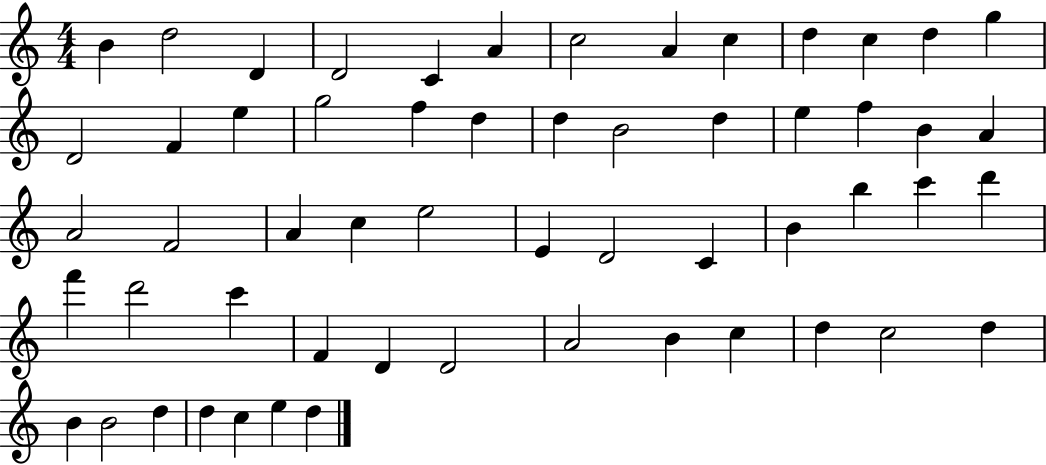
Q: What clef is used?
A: treble